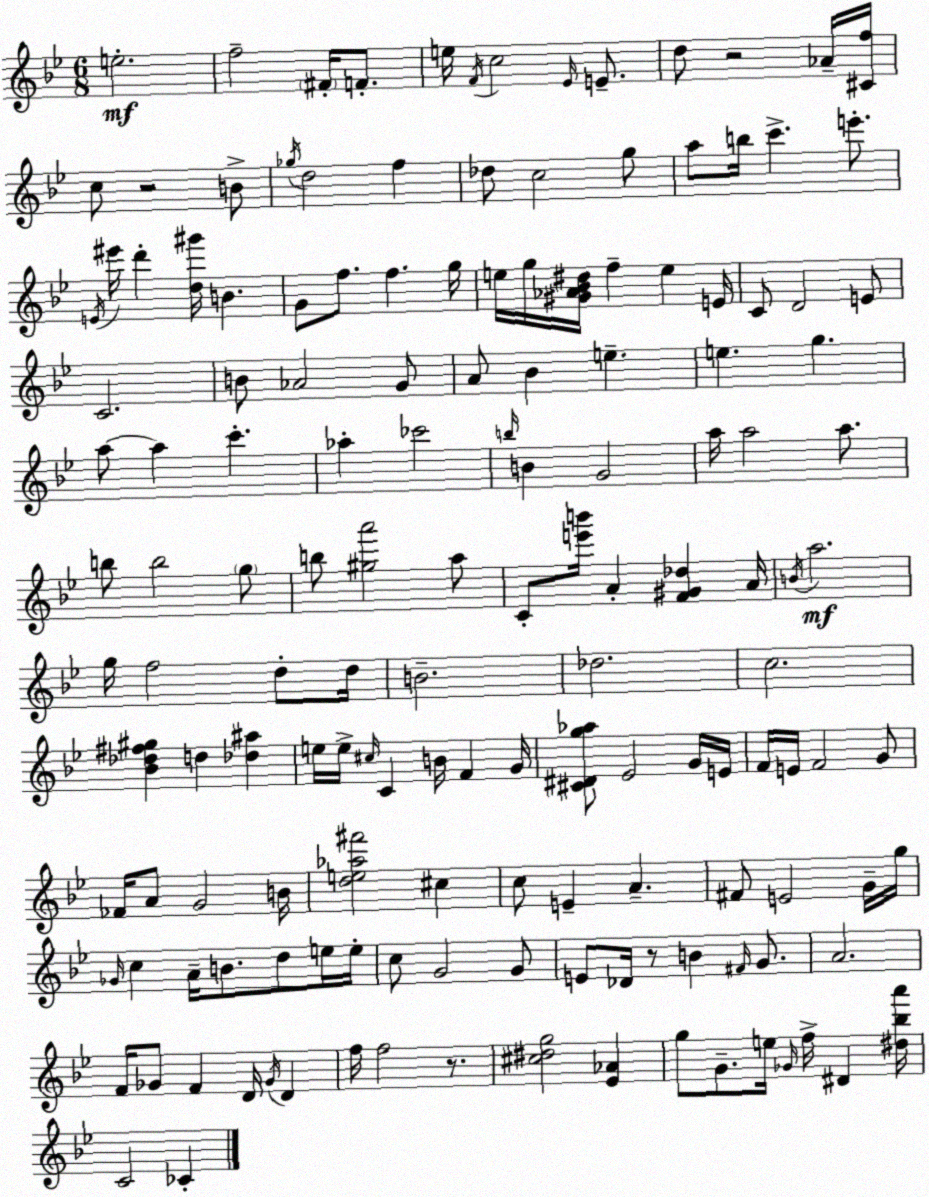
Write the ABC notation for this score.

X:1
T:
M:6/8
L:1/8
K:Gm
!mf!.=e6 | !tenuto!f4 .^F/2 .=F3/2 | =e/2 {/F/2} c4 {_E/2} !tenuto!=E3/2 | d z4 !tenuto!_A/2 [^Cf]/2 |
c z4 !accent!=B | {/_g/2} d4 f2 | _d c4 g | a =b/2 !accent!c'3 .=e'3/2 |
{/=E/2} ^e'/2 .d'2 [d^g']/2 =B3 | G f3/2 f3 g/2 | =e/2 g/2 [^G_AB^d]/2 !tenuto!f2 =e2 =E/2 | C D4 =E |
C6 | =B _A4 G | A B2 !tenuto!=e3 | =e3 g3 |
a- a2 .c'3 | ._a2 _c'4 | {=b/2} =B2 G4 | a/2 a4 a3/2 |
=b =b4 g | =b [^ga']4 a | .C [=e'=b']/2 .A2 [F^G_d]2 A/2 | {/=B/2} !mf!a6 |
g/2 f4 .d d/2 | !tenuto!=B6 | _d6 | c6 |
[B_d^f^g]2 =d2 [_d^a]2 | =e/2 !accent!=e/2 {^c/2} =C2 =B/2 F2 G/2 | [^C^Dg_a] E4 G/2 =E/2 | F/2 =E/2 F4 G |
_F/2 A G4 =B/2 | [d=e_a^f']4 ^c2 | c !tenuto!=E2 !tenuto!A3 | ^F =E4 !tenuto!G/2 g/2 |
{_G/2} c2 !tenuto!A/2 =B3/2 d =e/2 .=e/2 | c G4 G | =E _D/2 z =B2 {^F/2} G3/2 | A6 |
F/2 _G F2 D/2 {/_G/2} D2 | f/2 f4 z3/2 | [^c^dg]4 [E_A]2 | g !tenuto!G3/2 =e/2 {_G/2} !accent!f/2 ^D2 [^dba']/2 |
C4 ._C2 |]